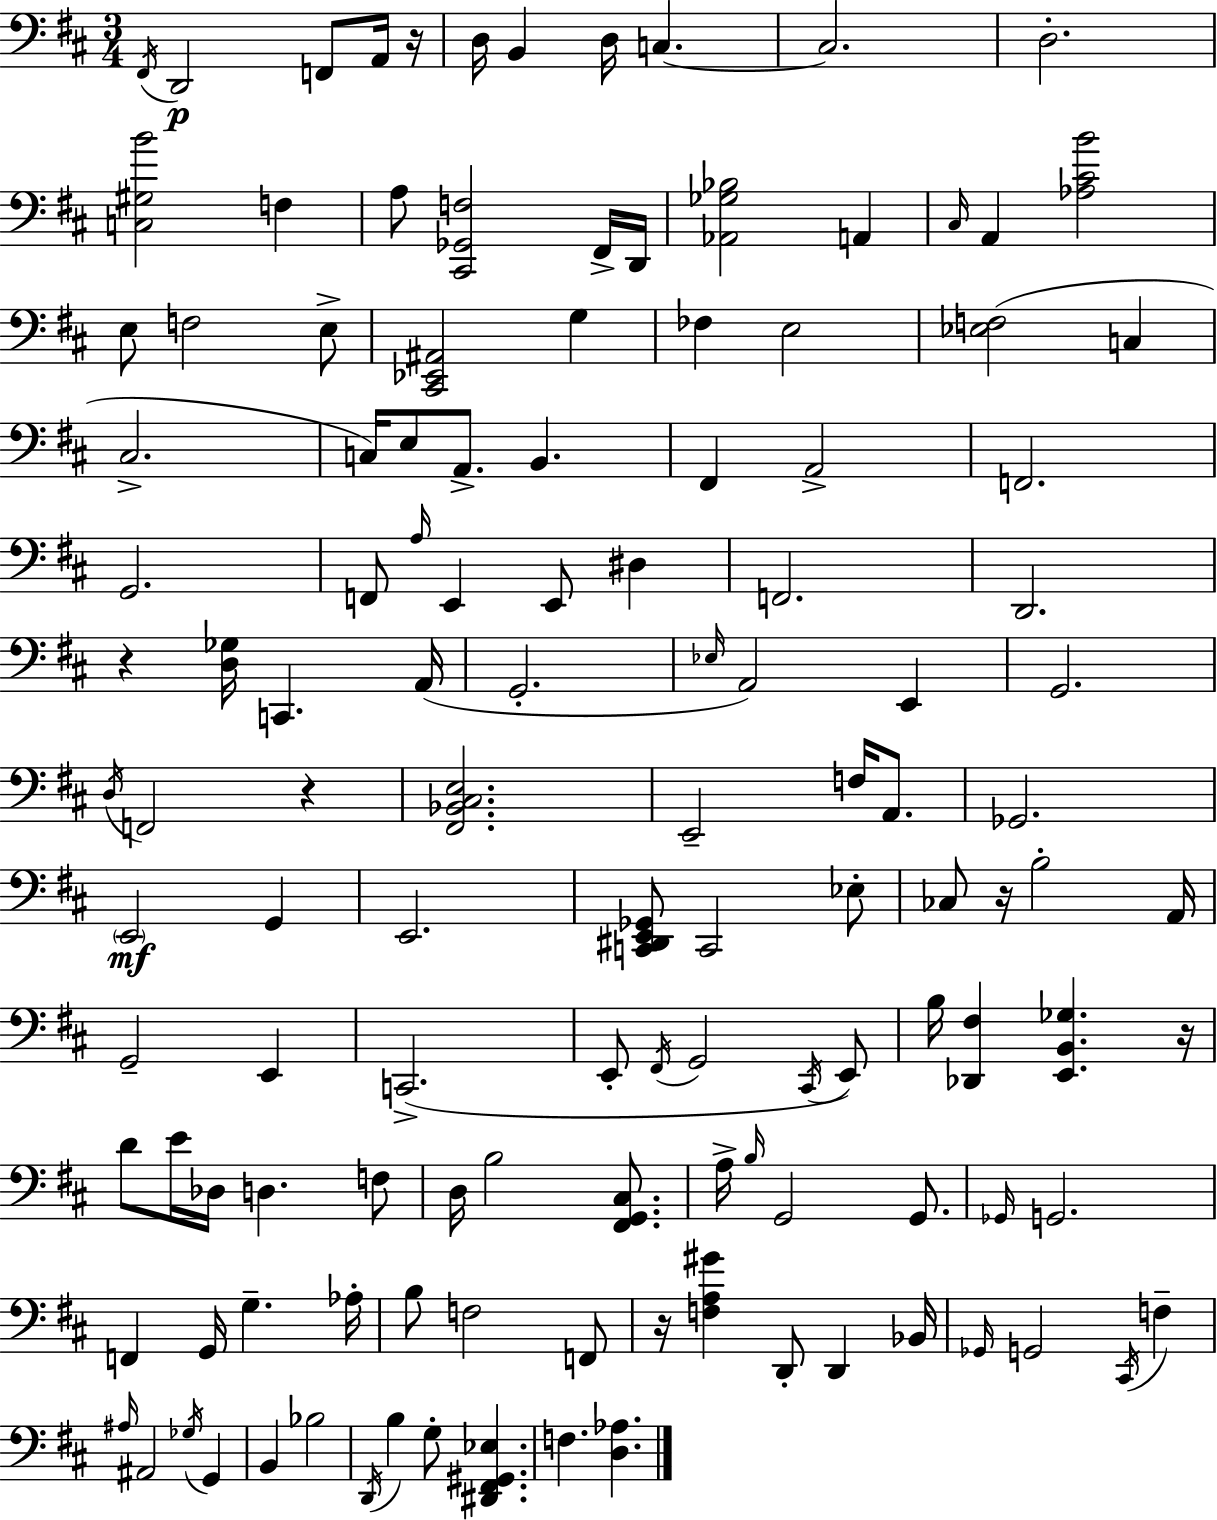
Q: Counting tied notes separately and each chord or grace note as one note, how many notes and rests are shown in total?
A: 128